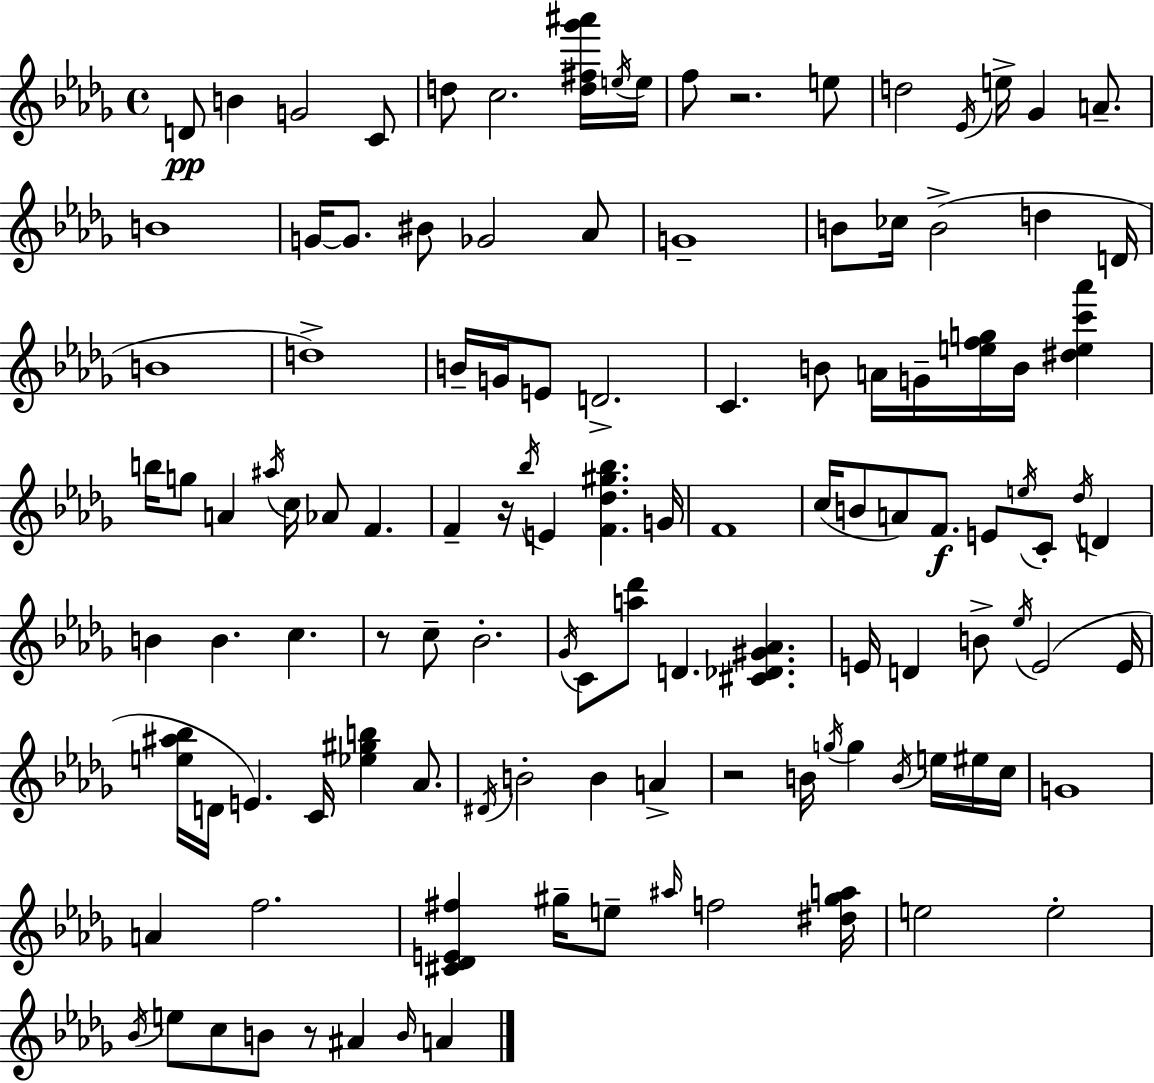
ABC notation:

X:1
T:
M:C
L:1/8
K:Bbm
!pp!=D =B2 =G4 C | =d c6 [=d^fg'^a']/2 {/=e/2} =e/2 | f z6 =e | =d4 {/E/2} !accent!=e/2 G2 !tenuto!=A3/2 |
=B8 | =G/2- =G3/2 ^B _G4 A | !tenuto!=G8 | =B _c/2 (!accent!=B4 =d2 =D/2 |
=B8 | !accent!=d8) | !tenuto!=B/2 =G/2 =E !accent!=D6 | C3 =B =A/2 !tenuto!=G/2 [=ef=g]/2 =B/2 [^d=ec'_a']2 |
=b/2 =g =A2 {/^a/2} c/2 _A F3 | !tenuto!F2 z/2 {/b/2} =E2 [Fd^gb]3 =G/2 | F8 | (c/2 =B =A) !f!F3/2 =E {/=e/2} .C {/d/2} =D2 |
=B2 =B3 c3 | z !tenuto!c .B6 | {/G/2} C [=ad'] =D3 [^C_D^G_A]3 | =E/2 =D2 !accent!=B {/_e/2} (=E4 =E/2 |
[=e^ab]/2 =D/2 =E3) C/2 [_e^g=b]2 _A3/2 | {/^D/2} .=B4 =B2 !accent!=A2 | z4 =B/2 {/=g/2} =g2 {/=B/2} =e/2 ^e/2 c/2 | =G8 |
=A2 f6 | [^CD=E^f]2 !tenuto!^g/2 !tenuto!=e {^a/2} =f4 [^d^g=a]/2 | =e4 .=e4 | {/B/2} =e c =B z ^A2 {=B/2} =A2 |]